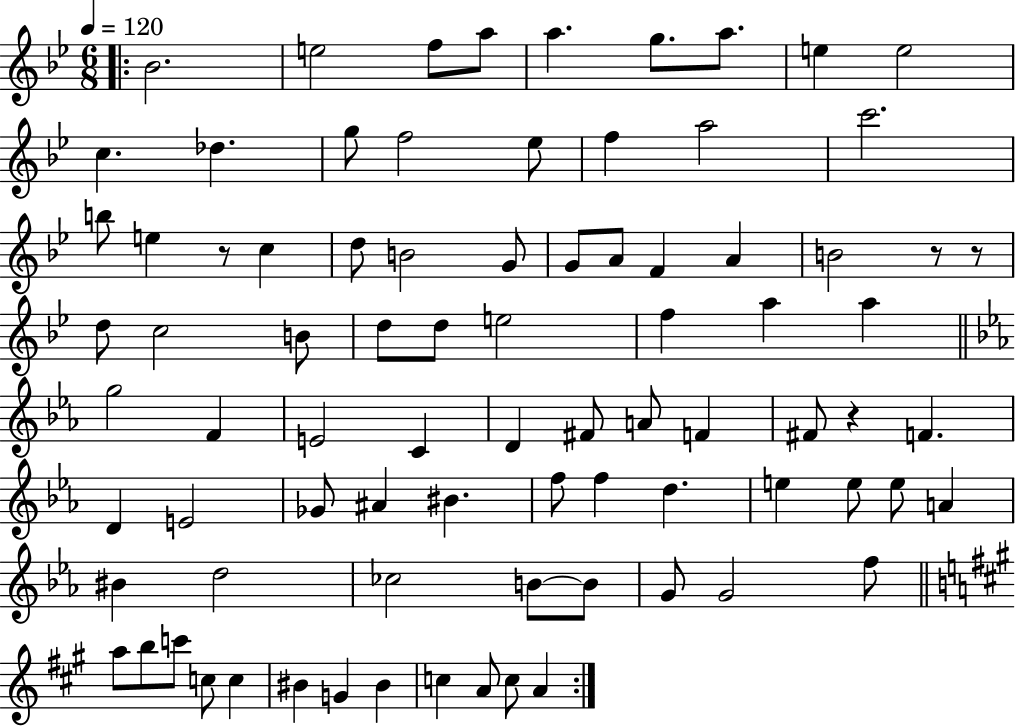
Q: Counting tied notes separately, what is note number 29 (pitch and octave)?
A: D5